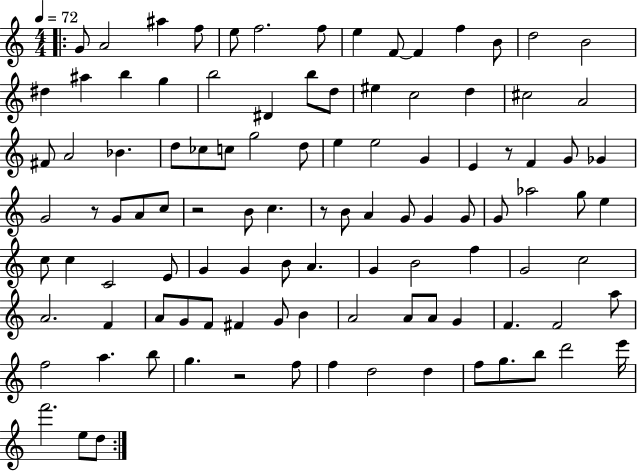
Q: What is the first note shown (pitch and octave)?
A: G4